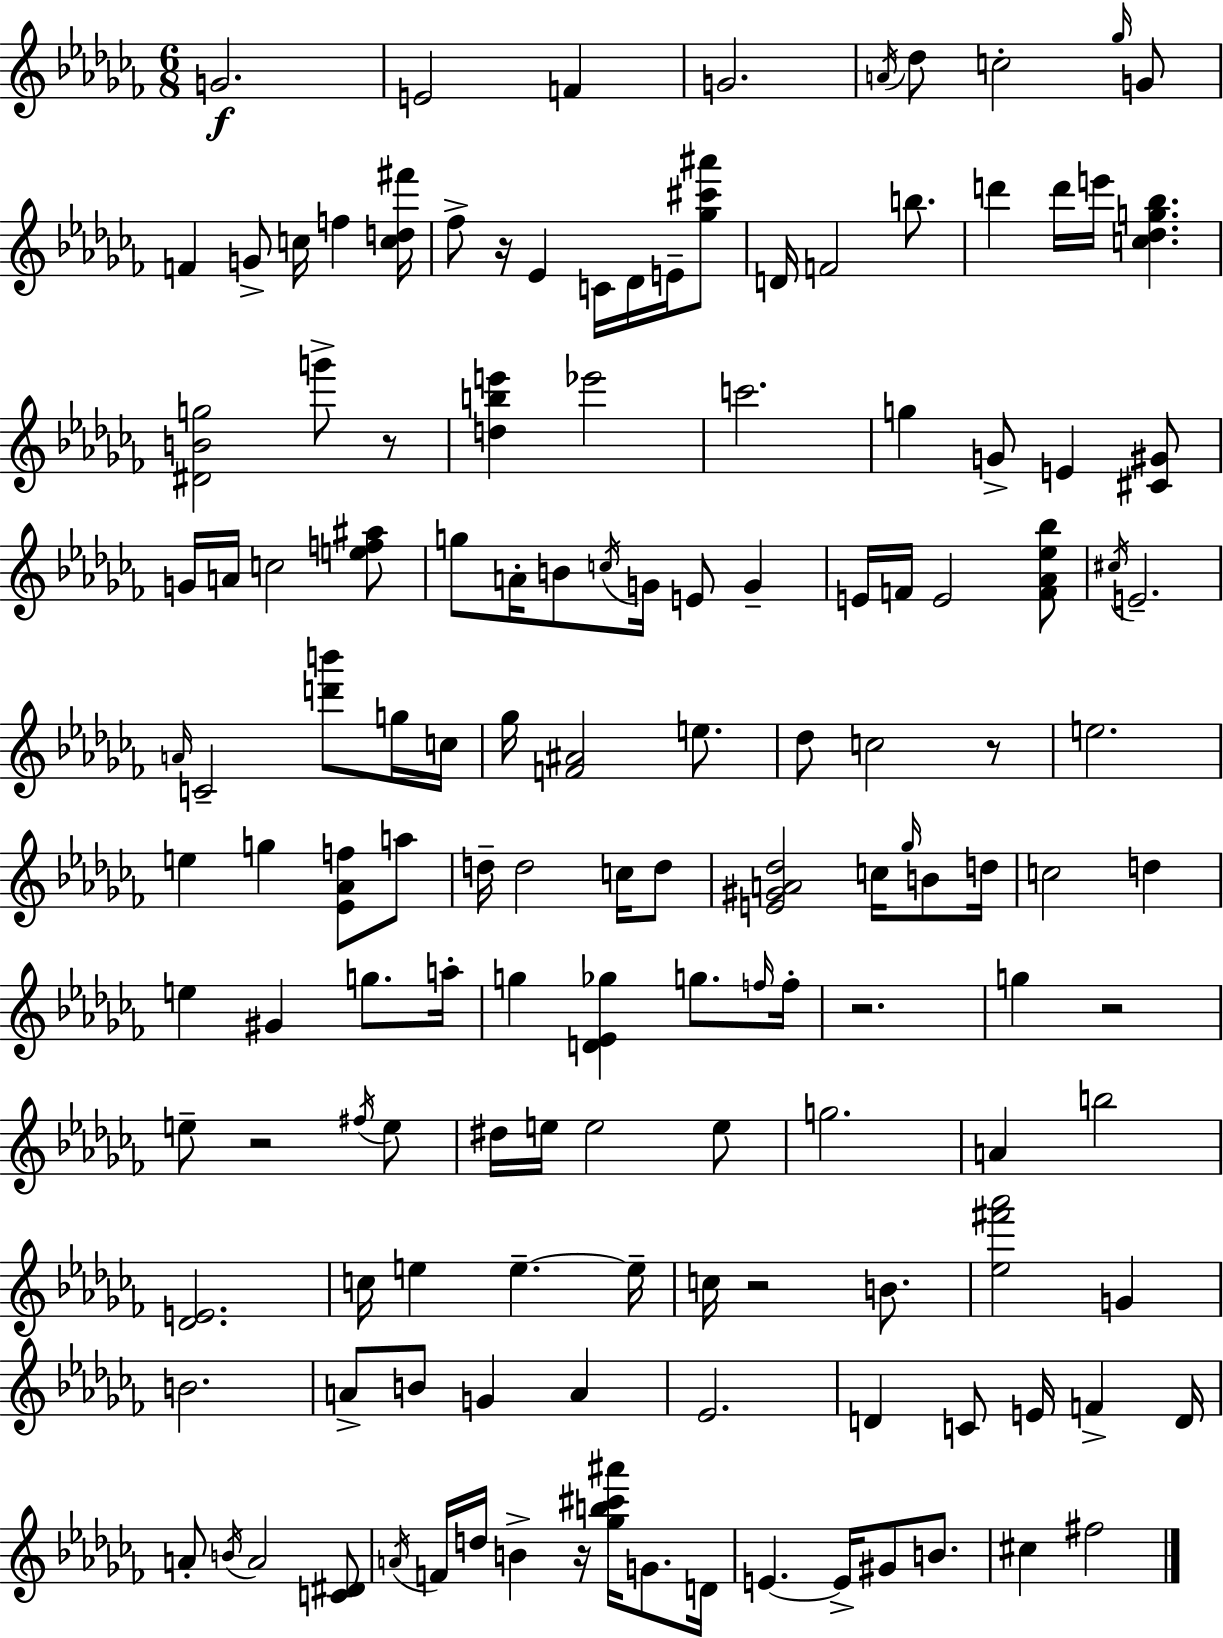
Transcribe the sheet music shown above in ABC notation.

X:1
T:
M:6/8
L:1/8
K:Abm
!f!=G6 | =E4 =F2 | =G6 | {/=A/2} d .=c4 {g/2} =G |
=F2 !accent!=G =c/2 =f2 [=c=d^f']/2 | !accent!f z/2 E2 =C/2 D/2 !tenuto!=E/2 [g^c'^a'] | =D/2 =F4 =b3/2 | =d'2 =d'/2 =e'/2 [=c_d=gb]3 |
[^D=B=g]4 !accent!=g' z | [=d=b=e']2 _e'4 | =c'6 | =g2 !accent!=G =E2 [^C^G] |
=G/2 =A/2 =c4 [=e=f^a] | =g .=A/2 =B {/=c/2} =G/2 =E !tenuto!=G2 | =E/2 =F/2 =E4 [=FA_eb] | {/^c/2} !tenuto!=E6 |
{=A/2} !tenuto!=C4 [=d'=b'] =g/2 =c/2 | g/2 [=F^A]4 =e3/2 | d =c4 z | =e6 |
=e2 =g2 [_EA=f] =a | !tenuto!=d/2 =d4 =c/2 =d | [=E^G=Ad]4 =c/2 {_g/2} =B =d/2 | =c4 =d2 |
=e2 ^G2 =g3/2 .=a/2 | =g2 [=DE_g]2 =g3/2 {=f/2} .=f/2 | z6 | =g2 z4 |
!tenuto!=e z4 {/^f/2} =e | ^d/2 =e/2 =e4 =e | =g6 | =A2 =b4 |
[D=E]6 | =c/2 =e2 !tenuto!=e3- !tenuto!=e/2 | =c/2 z4 =B3/2 | [e^f'a']4 =G2 |
=B6 | !accent!=A =B =G2 =A2 | E6 | =D2 =C =E/2 !accent!=F2 =D/2 |
.=A {/=B/2} =A4 [=C^D] | {/=A/2} =F/2 =d/2 !accent!=B2 z/2 [g=b^c'^a']/2 =G3/2 =D/2 | =E3- !accent!=E/2 ^G =B3/2 | ^c2 ^f4 |]